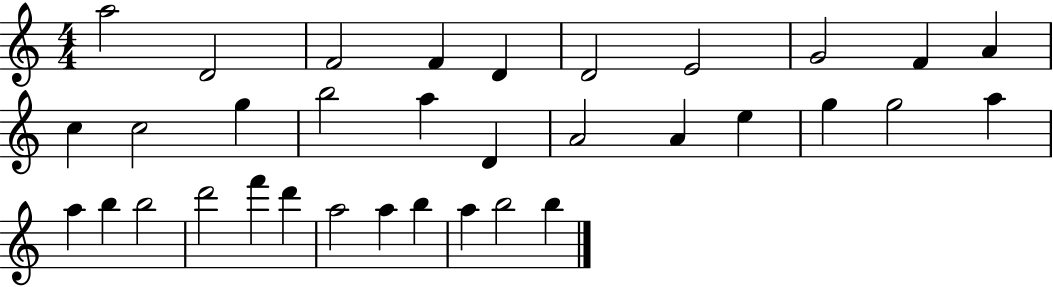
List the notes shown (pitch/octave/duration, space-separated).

A5/h D4/h F4/h F4/q D4/q D4/h E4/h G4/h F4/q A4/q C5/q C5/h G5/q B5/h A5/q D4/q A4/h A4/q E5/q G5/q G5/h A5/q A5/q B5/q B5/h D6/h F6/q D6/q A5/h A5/q B5/q A5/q B5/h B5/q